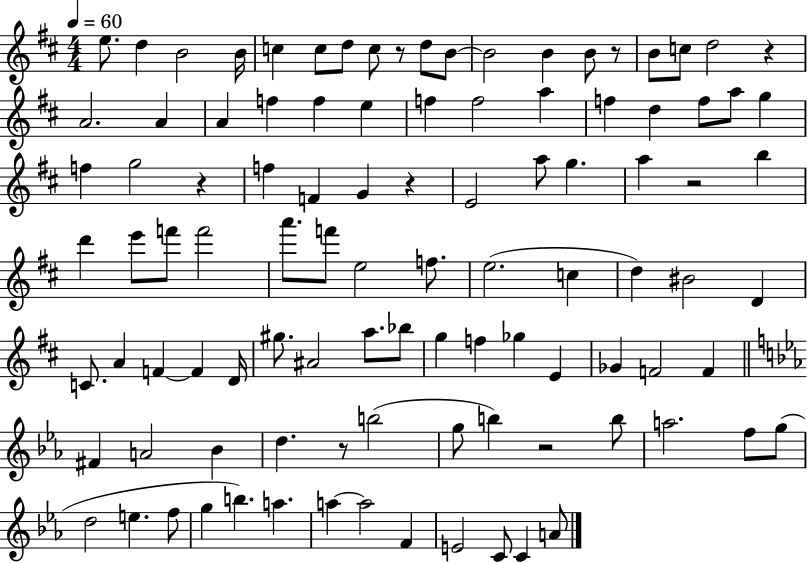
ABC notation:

X:1
T:
M:4/4
L:1/8
Q:1/4=60
K:D
e3/2 d2 B4 B/2 | =c2 =c d =c z d B- | B4 B2 B z | B =c d4 z2 |
A6 A2 | A2 =f2 =f2 e2 | =f2 =f4 a2 | =f2 d2 =f a g2 |
=f2 g4 z2 | =f2 =F2 G2 z2 | E4 a g3 | a2 z4 b2 |
d'2 e' =f' =f'4 | a'3/2 =f' e4 =f3/2 | (e6 =c2 | d2) ^B4 D2 |
=C3/2 A2 =F2- =F2 D/2 | ^g3/2 ^A4 =a3/2 _b | g2 =f2 _g2 E2 | _G2 =F4 =F2 ||
K:Eb
^F2 =A4 B2 | d3 z (=b4 | g =b2) z4 =b | =a6 f (g |
d4 =e3 f | g2 =b3) =a3 | =a2- =a4 F2 | =E4 C C2 =A |]